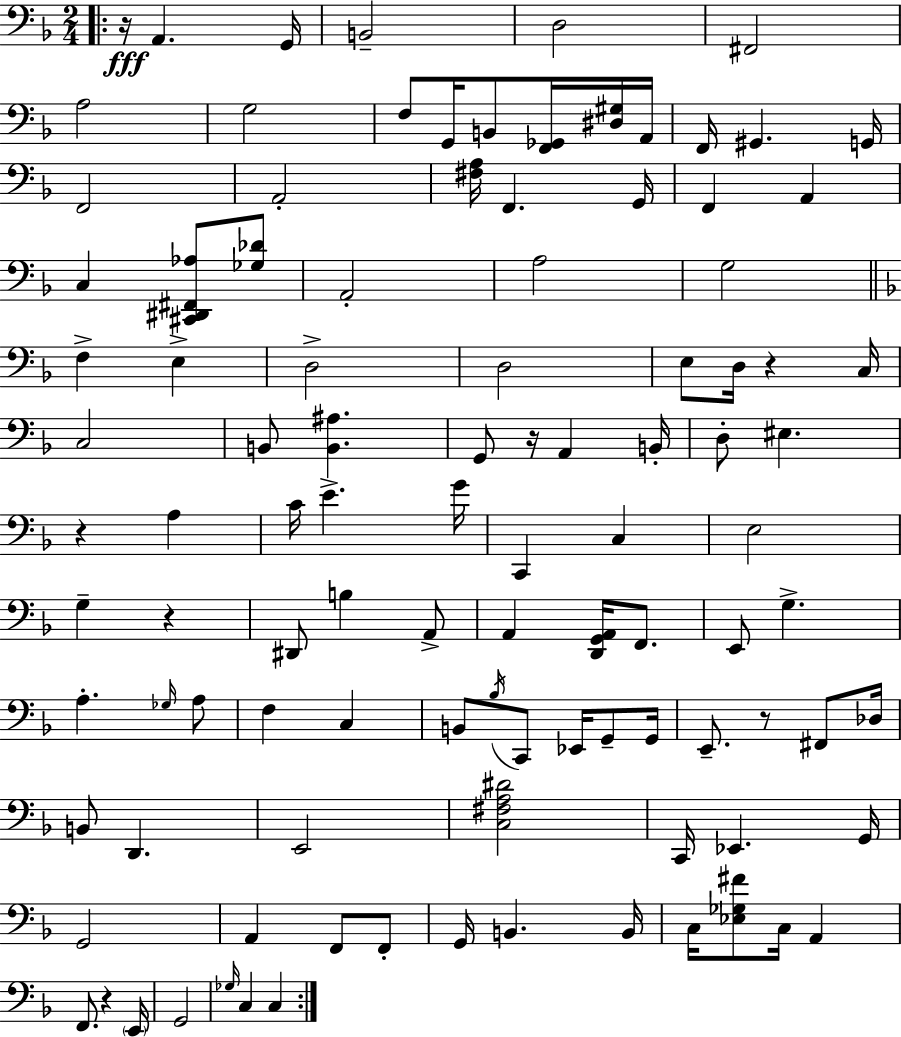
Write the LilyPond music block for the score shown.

{
  \clef bass
  \numericTimeSignature
  \time 2/4
  \key f \major
  \repeat volta 2 { \bar ".|:" r16\fff a,4. g,16 | b,2-- | d2 | fis,2 | \break a2 | g2 | f8 g,16 b,8 <f, ges,>16 <dis gis>16 a,16 | f,16 gis,4. g,16 | \break f,2 | a,2-. | <fis a>16 f,4. g,16 | f,4 a,4 | \break c4 <cis, dis, fis, aes>8 <ges des'>8 | a,2-. | a2 | g2 | \break \bar "||" \break \key d \minor f4-> e4-> | d2-> | d2 | e8 d16 r4 c16 | \break c2 | b,8 <b, ais>4. | g,8 r16 a,4 b,16-. | d8-. eis4. | \break r4 a4 | c'16 e'4.-> g'16 | c,4 c4 | e2 | \break g4-- r4 | dis,8 b4 a,8-> | a,4 <d, g, a,>16 f,8. | e,8 g4.-> | \break a4.-. \grace { ges16 } a8 | f4 c4 | b,8 \acciaccatura { bes16 } c,8 ees,16 g,8-- g,16 | e,8.-- r8 fis,8 des16 | \break b,8 d,4. | e,2 | <c fis a dis'>2 | c,16 ees,4. g,16 | \break g,2 | a,4 f,8 f,8-. | g,16 b,4. b,16 | c16 <ees ges fis'>8 c16 a,4 | \break f,8. r4 \parenthesize e,16 | g,2 | \grace { ges16 } c4 c4 | }
}